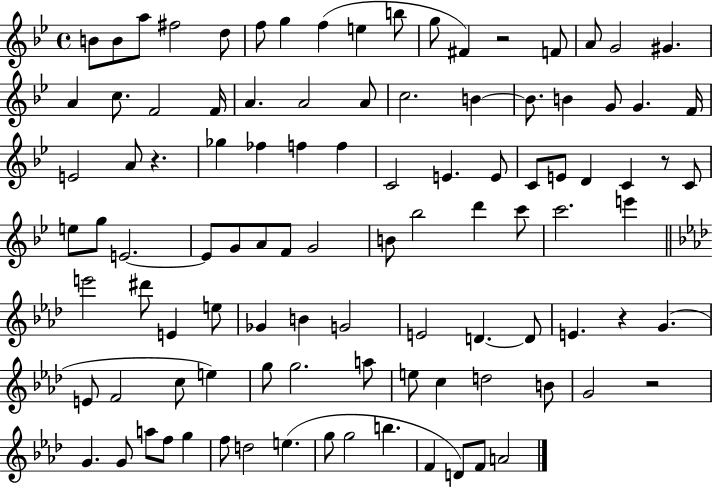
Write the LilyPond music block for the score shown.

{
  \clef treble
  \time 4/4
  \defaultTimeSignature
  \key bes \major
  b'8 b'8 a''8 fis''2 d''8 | f''8 g''4 f''4( e''4 b''8 | g''8 fis'4) r2 f'8 | a'8 g'2 gis'4. | \break a'4 c''8. f'2 f'16 | a'4. a'2 a'8 | c''2. b'4~ | b'8. b'4 g'8 g'4. f'16 | \break e'2 a'8 r4. | ges''4 fes''4 f''4 f''4 | c'2 e'4. e'8 | c'8 e'8 d'4 c'4 r8 c'8 | \break e''8 g''8 e'2.~ | e'8 g'8 a'8 f'8 g'2 | b'8 bes''2 d'''4 c'''8 | c'''2. e'''4 | \break \bar "||" \break \key aes \major e'''2 dis'''8 e'4 e''8 | ges'4 b'4 g'2 | e'2 d'4.~ d'8 | e'4. r4 g'4.( | \break e'8 f'2 c''8 e''4) | g''8 g''2. a''8 | e''8 c''4 d''2 b'8 | g'2 r2 | \break g'4. g'8 a''8 f''8 g''4 | f''8 d''2 e''4.( | g''8 g''2 b''4. | f'4 d'8) f'8 a'2 | \break \bar "|."
}